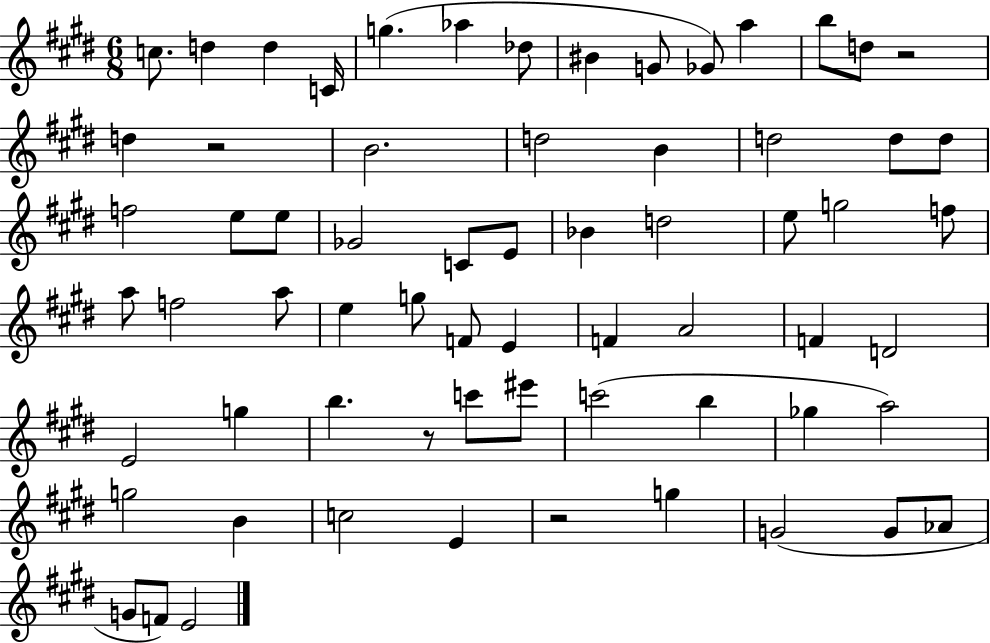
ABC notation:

X:1
T:
M:6/8
L:1/8
K:E
=c3/2 =d2 =d2 =C/2 | (=g3 _a2 _d | ^B2 =G _G) a2 | b =d z4 |
=d2 z4 | B6 | =d4 B2 | =d4 =d =d |
=f4 e e | _G4 =C E | _B2 =d4 | e =g4 =f |
a =f4 a | e2 =g =F E2 | =F2 A4 | =F2 =D4 |
E4 =g2 | b3 z =c' ^e' | (=c'4 b2 | _g2 a4) |
=g4 B2 | =c4 E2 | z4 =g2 | (=G4 =G _A |
=G =F) E4 |]